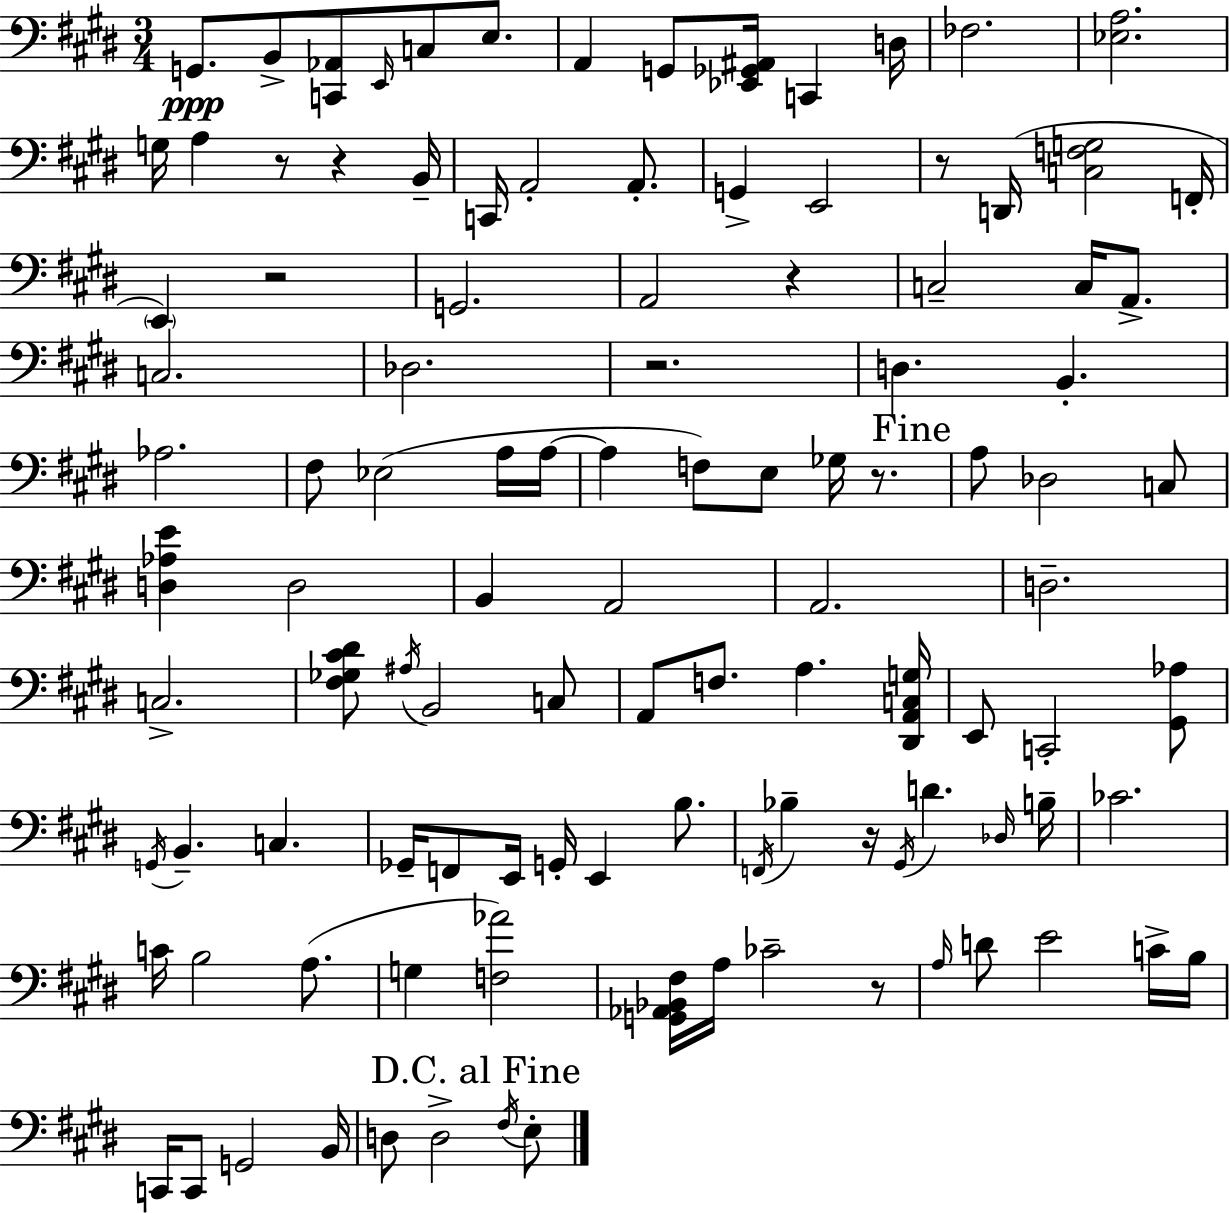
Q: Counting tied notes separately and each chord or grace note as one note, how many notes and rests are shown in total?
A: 110